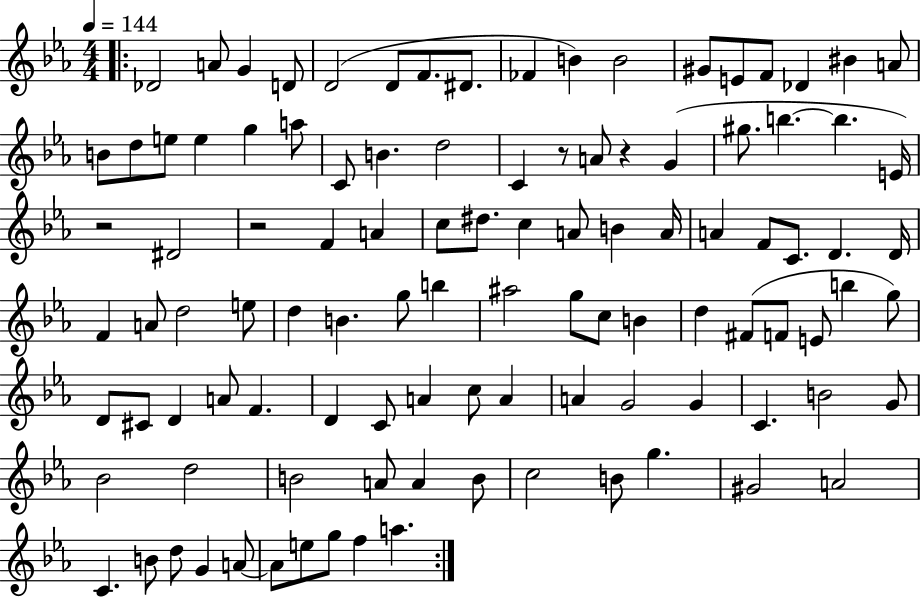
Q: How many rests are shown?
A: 4